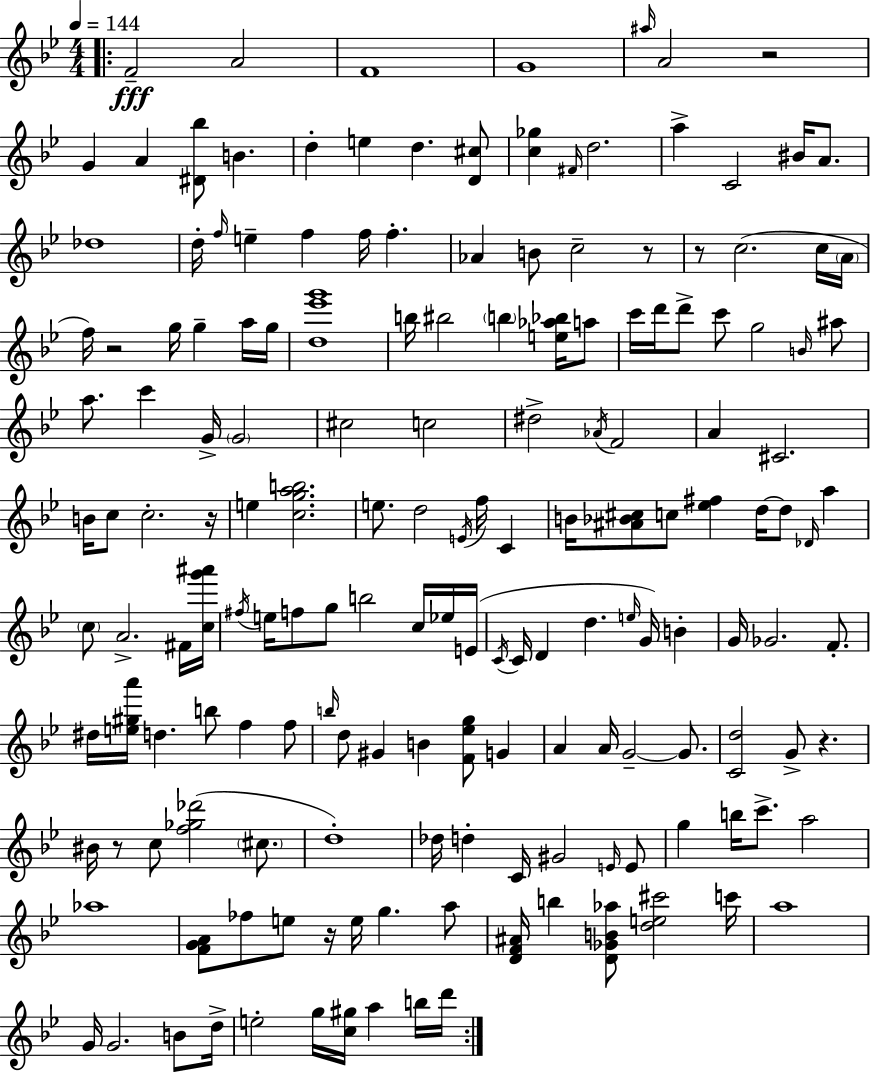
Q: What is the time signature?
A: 4/4